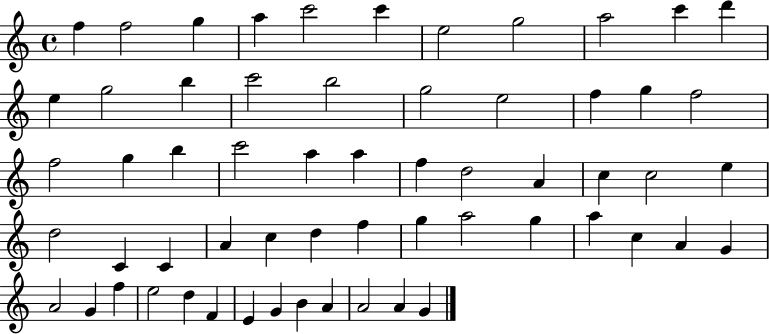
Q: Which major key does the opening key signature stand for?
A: C major